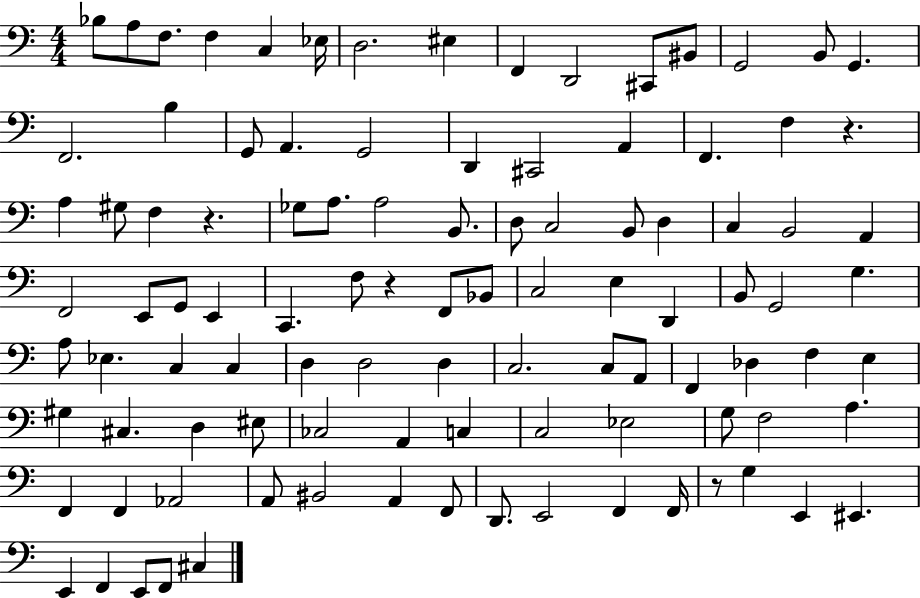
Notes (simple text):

Bb3/e A3/e F3/e. F3/q C3/q Eb3/s D3/h. E#3/q F2/q D2/h C#2/e B#2/e G2/h B2/e G2/q. F2/h. B3/q G2/e A2/q. G2/h D2/q C#2/h A2/q F2/q. F3/q R/q. A3/q G#3/e F3/q R/q. Gb3/e A3/e. A3/h B2/e. D3/e C3/h B2/e D3/q C3/q B2/h A2/q F2/h E2/e G2/e E2/q C2/q. F3/e R/q F2/e Bb2/e C3/h E3/q D2/q B2/e G2/h G3/q. A3/e Eb3/q. C3/q C3/q D3/q D3/h D3/q C3/h. C3/e A2/e F2/q Db3/q F3/q E3/q G#3/q C#3/q. D3/q E#3/e Cb3/h A2/q C3/q C3/h Eb3/h G3/e F3/h A3/q. F2/q F2/q Ab2/h A2/e B#2/h A2/q F2/e D2/e. E2/h F2/q F2/s R/e G3/q E2/q E#2/q. E2/q F2/q E2/e F2/e C#3/q